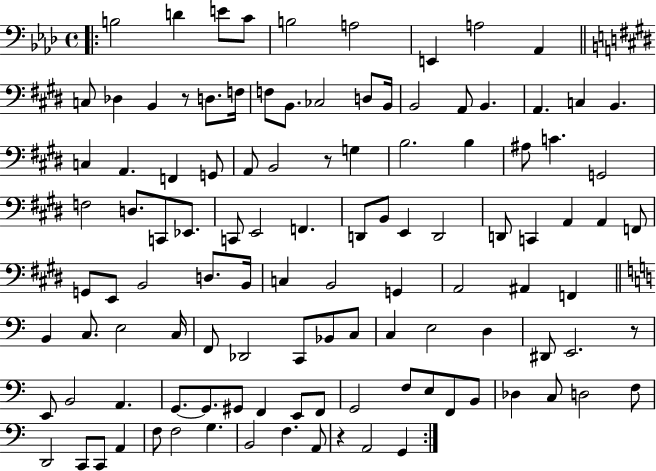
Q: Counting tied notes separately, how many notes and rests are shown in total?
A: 112